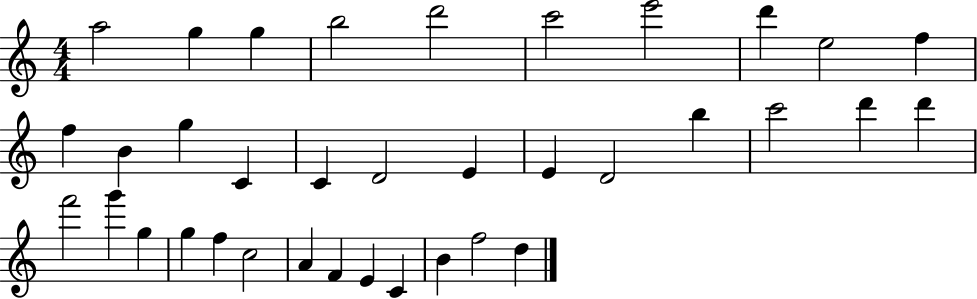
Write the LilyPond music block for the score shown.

{
  \clef treble
  \numericTimeSignature
  \time 4/4
  \key c \major
  a''2 g''4 g''4 | b''2 d'''2 | c'''2 e'''2 | d'''4 e''2 f''4 | \break f''4 b'4 g''4 c'4 | c'4 d'2 e'4 | e'4 d'2 b''4 | c'''2 d'''4 d'''4 | \break f'''2 g'''4 g''4 | g''4 f''4 c''2 | a'4 f'4 e'4 c'4 | b'4 f''2 d''4 | \break \bar "|."
}